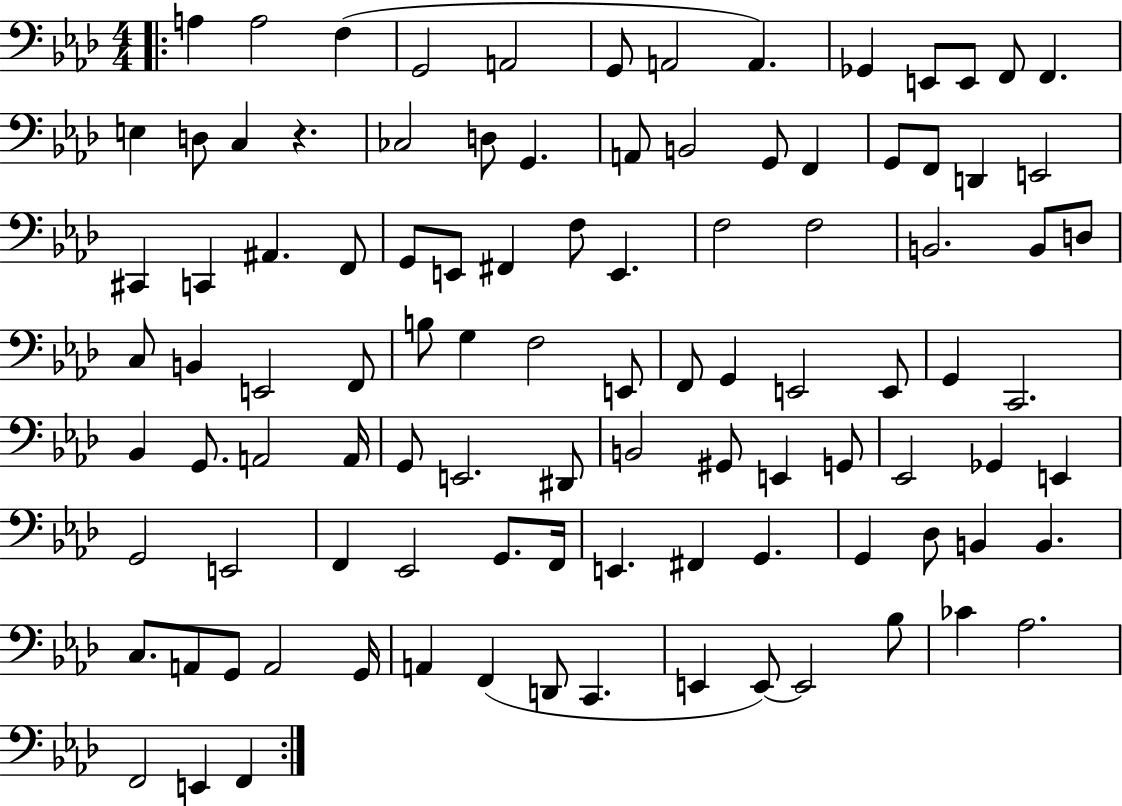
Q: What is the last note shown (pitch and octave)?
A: F2